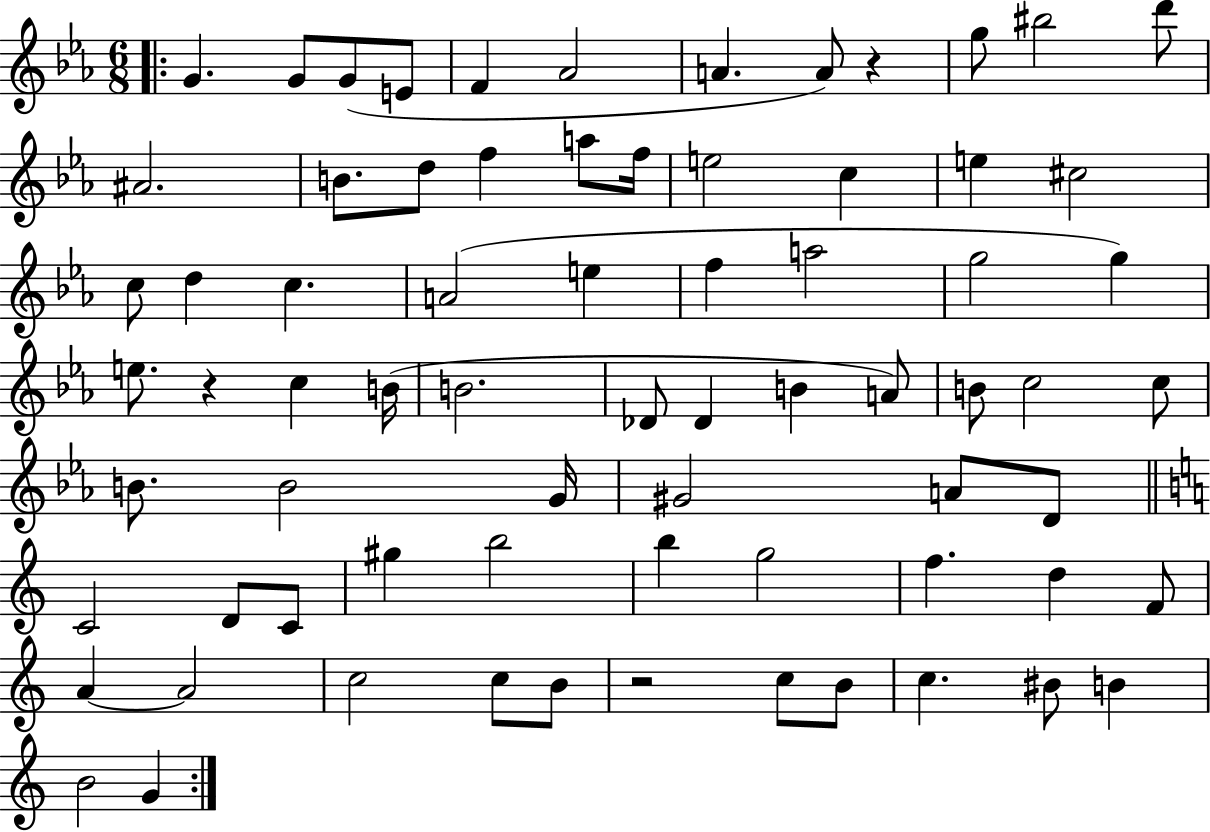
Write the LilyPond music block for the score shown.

{
  \clef treble
  \numericTimeSignature
  \time 6/8
  \key ees \major
  \repeat volta 2 { \bar ".|:" g'4. g'8 g'8( e'8 | f'4 aes'2 | a'4. a'8) r4 | g''8 bis''2 d'''8 | \break ais'2. | b'8. d''8 f''4 a''8 f''16 | e''2 c''4 | e''4 cis''2 | \break c''8 d''4 c''4. | a'2( e''4 | f''4 a''2 | g''2 g''4) | \break e''8. r4 c''4 b'16( | b'2. | des'8 des'4 b'4 a'8) | b'8 c''2 c''8 | \break b'8. b'2 g'16 | gis'2 a'8 d'8 | \bar "||" \break \key a \minor c'2 d'8 c'8 | gis''4 b''2 | b''4 g''2 | f''4. d''4 f'8 | \break a'4~ a'2 | c''2 c''8 b'8 | r2 c''8 b'8 | c''4. bis'8 b'4 | \break b'2 g'4 | }
}